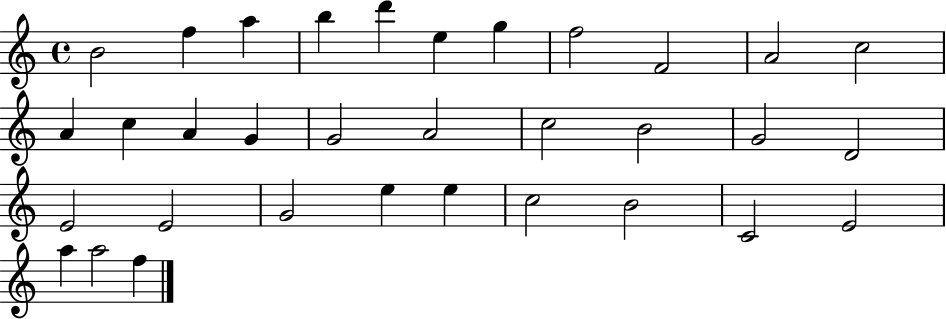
B4/h F5/q A5/q B5/q D6/q E5/q G5/q F5/h F4/h A4/h C5/h A4/q C5/q A4/q G4/q G4/h A4/h C5/h B4/h G4/h D4/h E4/h E4/h G4/h E5/q E5/q C5/h B4/h C4/h E4/h A5/q A5/h F5/q